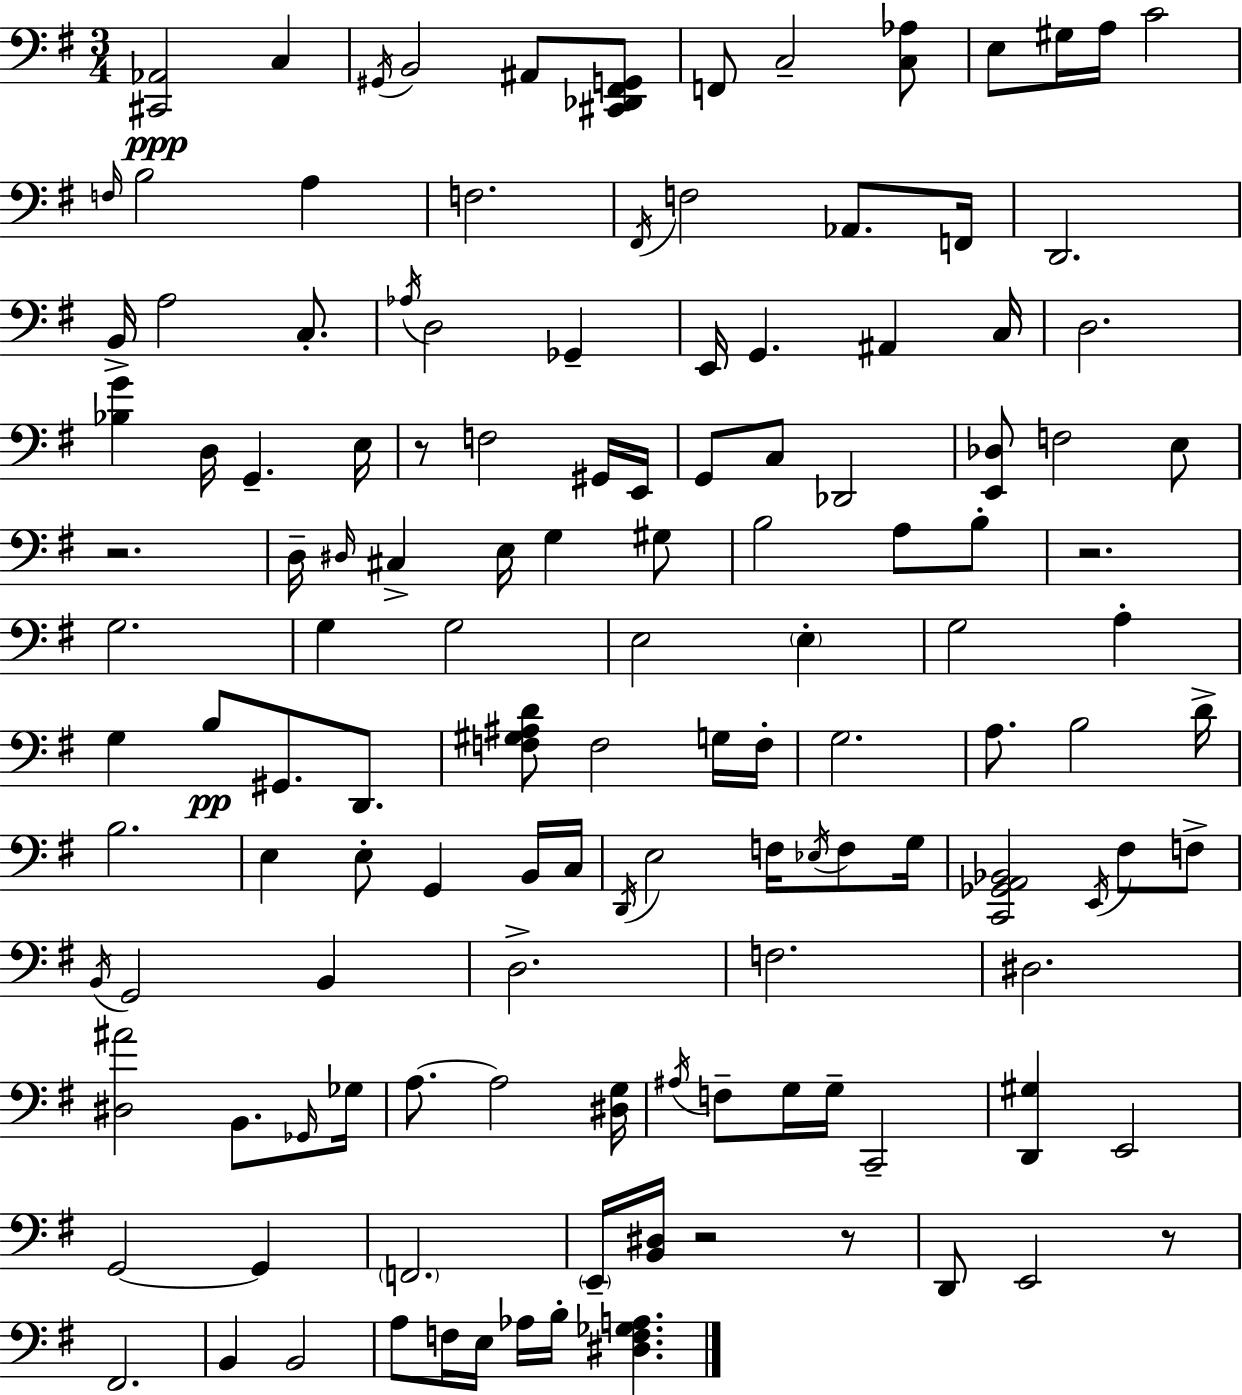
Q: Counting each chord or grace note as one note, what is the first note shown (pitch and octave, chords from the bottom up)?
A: [C#2,Ab2]